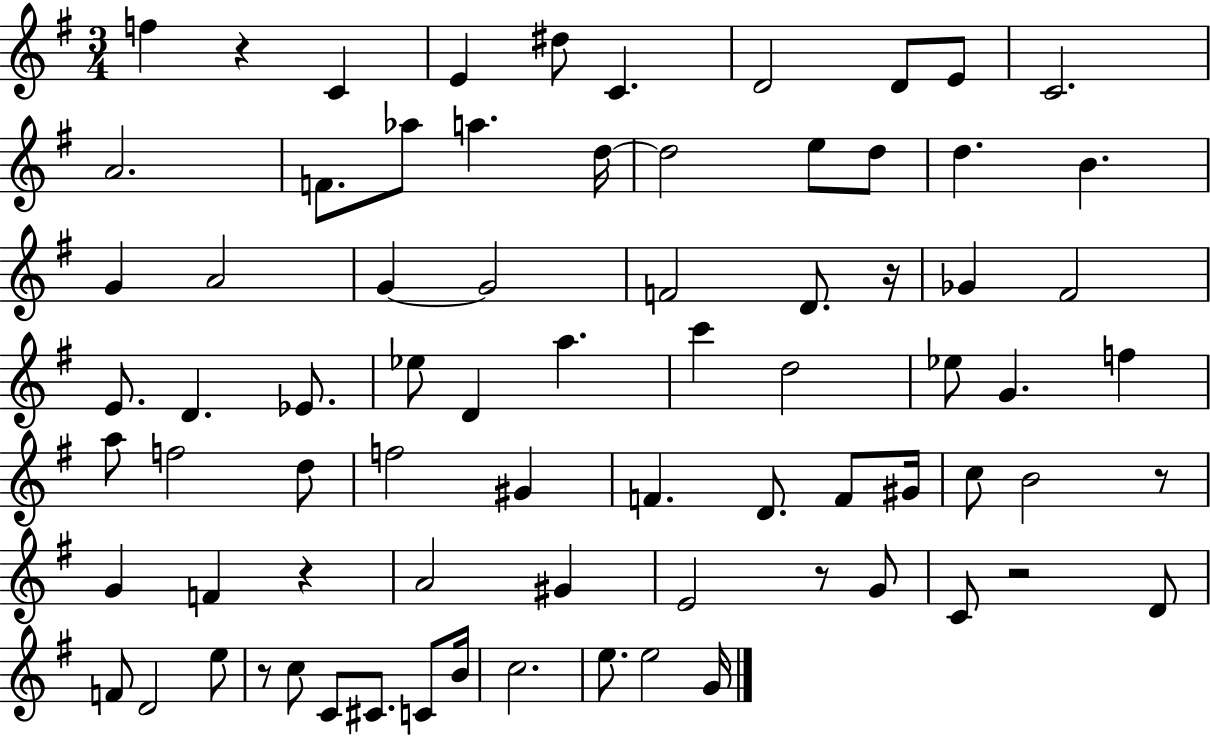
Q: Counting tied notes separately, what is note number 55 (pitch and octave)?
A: G4